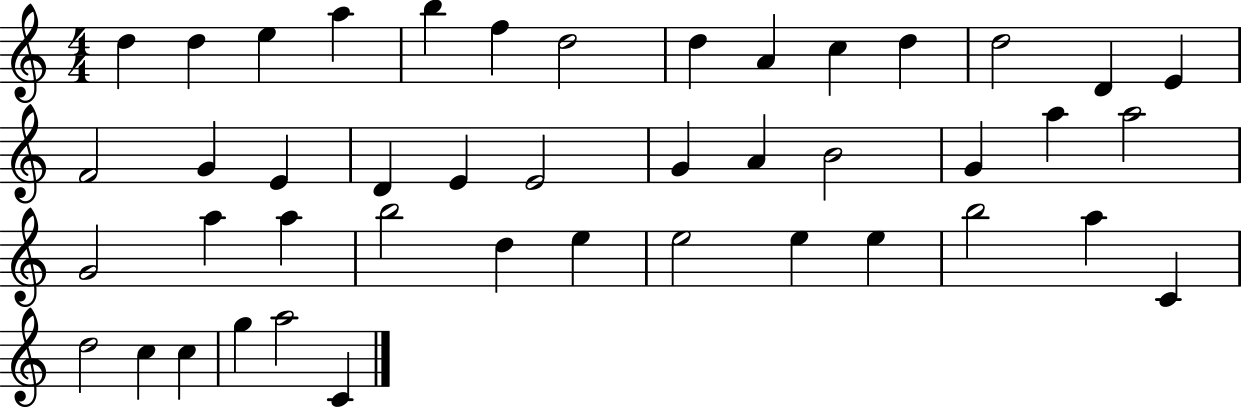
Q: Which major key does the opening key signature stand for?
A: C major